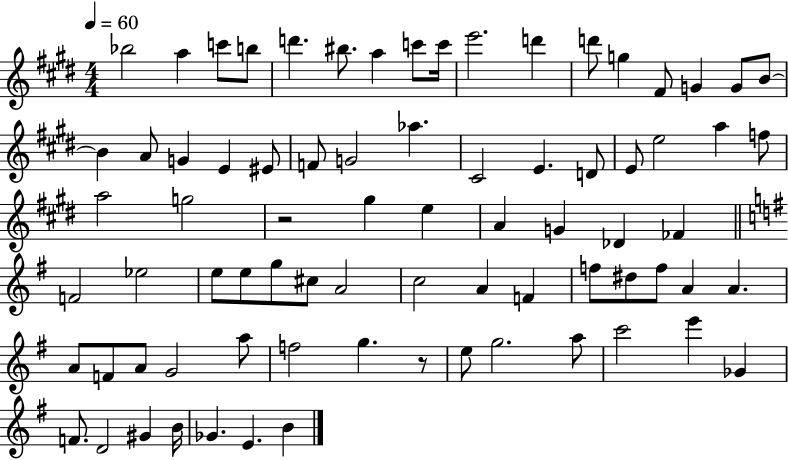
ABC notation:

X:1
T:
M:4/4
L:1/8
Q:1/4=60
K:E
_b4 a2 =c' =b | =d'3 ^b3/2 a2 =c' =c'/2 | e'6 =d'2 | =d' =g2 F =G2 =G B- |
B2 A =G2 E2 ^E | =F =G4 _a3 | C4 E3 =D | E e4 a2 =f |
a4 =g4 | z4 g2 e2 | A2 =G2 _D2 _F2 ||
K:G
=F4 _e4 | e e g ^c A4 | c4 A2 =F2 | =f ^d =f A2 A3 |
A =F A G4 a | =f4 g3 z | e g6 a | c'4 e'2 _G2 |
=F3/2 D4 ^G2 B/2 | _G3 E3 B2 |]